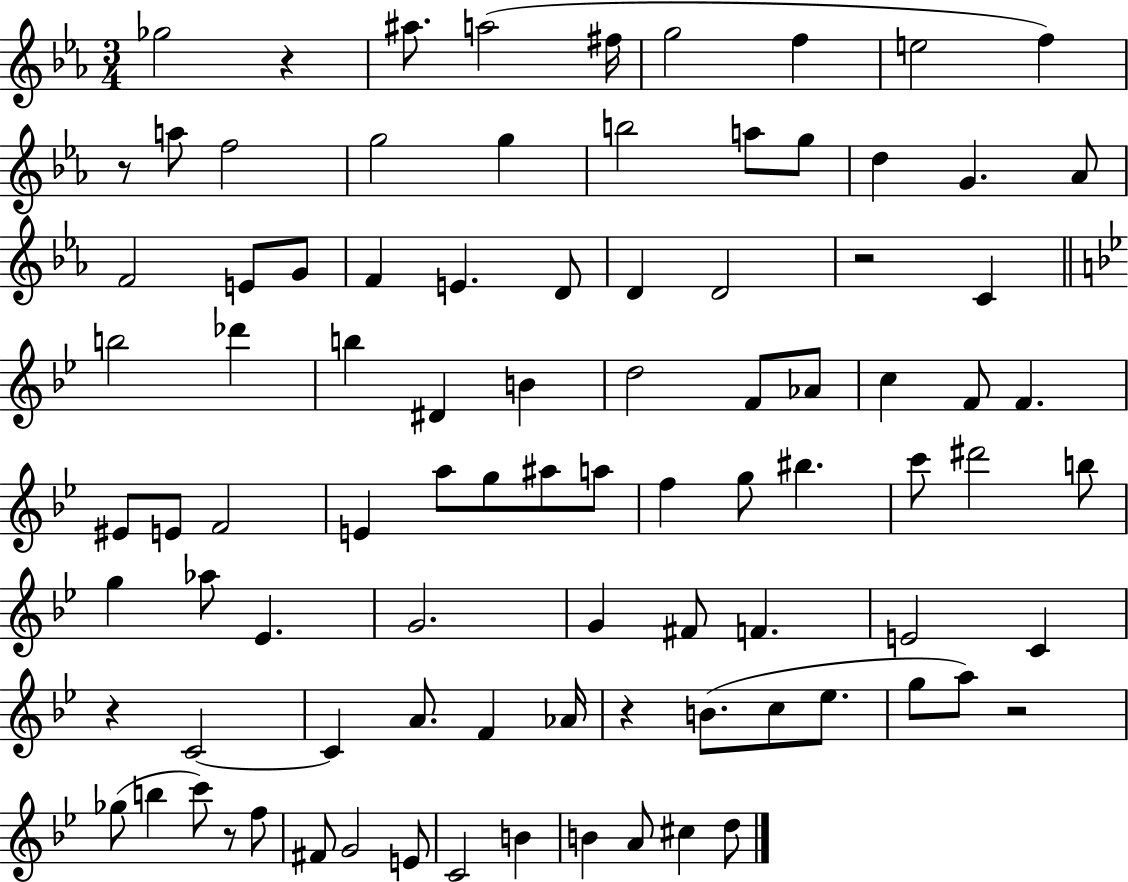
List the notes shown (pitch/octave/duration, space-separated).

Gb5/h R/q A#5/e. A5/h F#5/s G5/h F5/q E5/h F5/q R/e A5/e F5/h G5/h G5/q B5/h A5/e G5/e D5/q G4/q. Ab4/e F4/h E4/e G4/e F4/q E4/q. D4/e D4/q D4/h R/h C4/q B5/h Db6/q B5/q D#4/q B4/q D5/h F4/e Ab4/e C5/q F4/e F4/q. E#4/e E4/e F4/h E4/q A5/e G5/e A#5/e A5/e F5/q G5/e B#5/q. C6/e D#6/h B5/e G5/q Ab5/e Eb4/q. G4/h. G4/q F#4/e F4/q. E4/h C4/q R/q C4/h C4/q A4/e. F4/q Ab4/s R/q B4/e. C5/e Eb5/e. G5/e A5/e R/h Gb5/e B5/q C6/e R/e F5/e F#4/e G4/h E4/e C4/h B4/q B4/q A4/e C#5/q D5/e